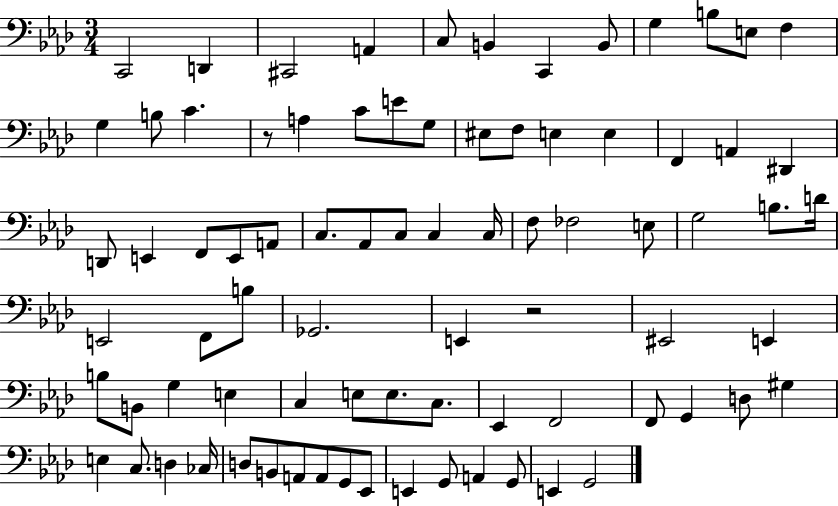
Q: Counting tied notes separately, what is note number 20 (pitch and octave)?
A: E#3